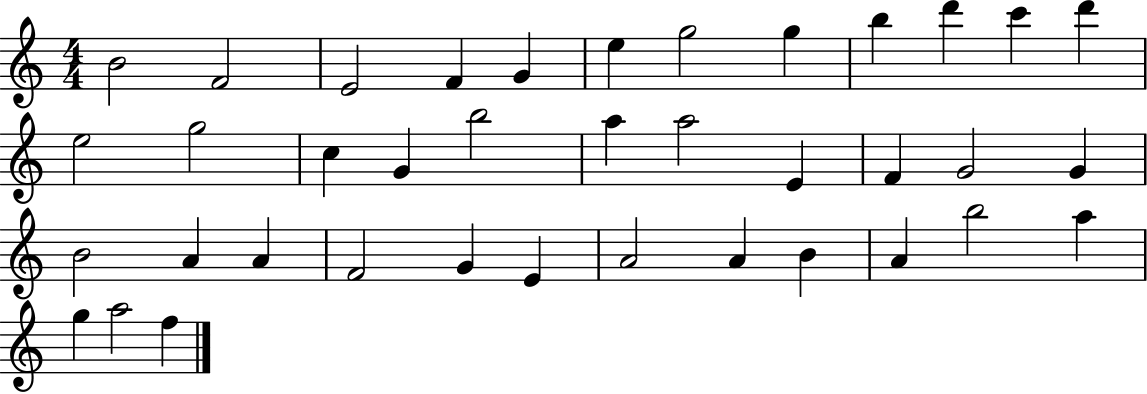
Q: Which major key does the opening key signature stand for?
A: C major